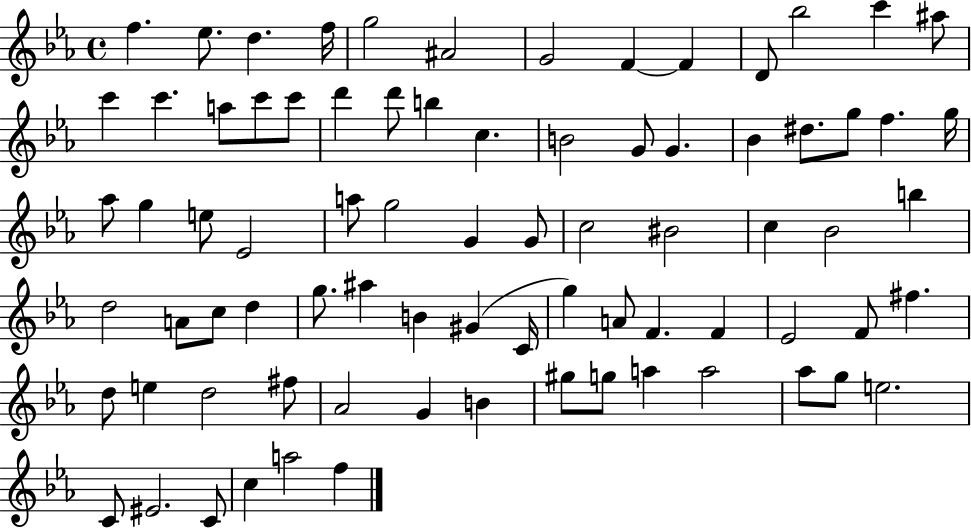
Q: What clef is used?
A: treble